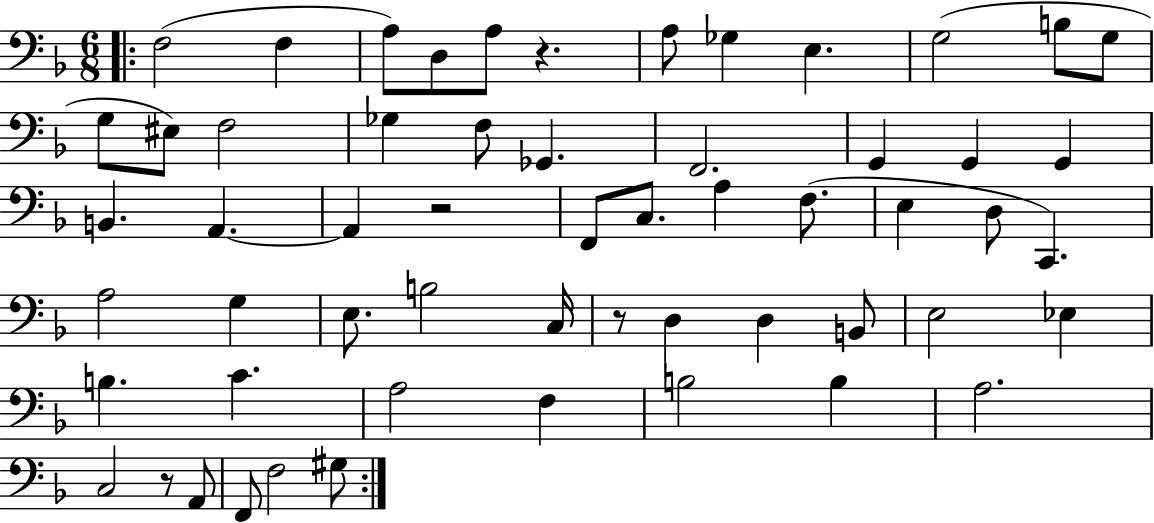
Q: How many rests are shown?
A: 4